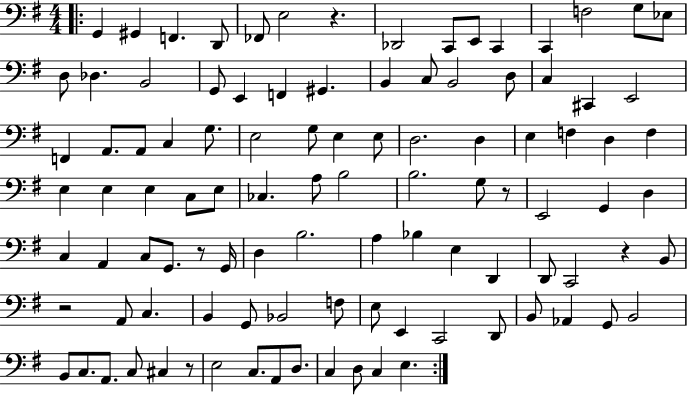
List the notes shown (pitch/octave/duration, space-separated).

G2/q G#2/q F2/q. D2/e Fb2/e E3/h R/q. Db2/h C2/e E2/e C2/q C2/q F3/h G3/e Eb3/e D3/e Db3/q. B2/h G2/e E2/q F2/q G#2/q. B2/q C3/e B2/h D3/e C3/q C#2/q E2/h F2/q A2/e. A2/e C3/q G3/e. E3/h G3/e E3/q E3/e D3/h. D3/q E3/q F3/q D3/q F3/q E3/q E3/q E3/q C3/e E3/e Cb3/q. A3/e B3/h B3/h. G3/e R/e E2/h G2/q D3/q C3/q A2/q C3/e G2/e. R/e G2/s D3/q B3/h. A3/q Bb3/q E3/q D2/q D2/e C2/h R/q B2/e R/h A2/e C3/q. B2/q G2/e Bb2/h F3/e E3/e E2/q C2/h D2/e B2/e Ab2/q G2/e B2/h B2/e C3/e. A2/e. C3/e C#3/q R/e E3/h C3/e. A2/e D3/e. C3/q D3/e C3/q E3/q.